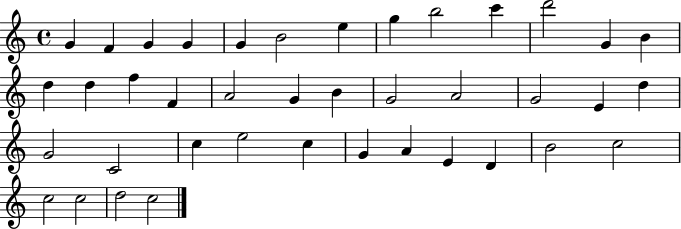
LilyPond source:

{
  \clef treble
  \time 4/4
  \defaultTimeSignature
  \key c \major
  g'4 f'4 g'4 g'4 | g'4 b'2 e''4 | g''4 b''2 c'''4 | d'''2 g'4 b'4 | \break d''4 d''4 f''4 f'4 | a'2 g'4 b'4 | g'2 a'2 | g'2 e'4 d''4 | \break g'2 c'2 | c''4 e''2 c''4 | g'4 a'4 e'4 d'4 | b'2 c''2 | \break c''2 c''2 | d''2 c''2 | \bar "|."
}